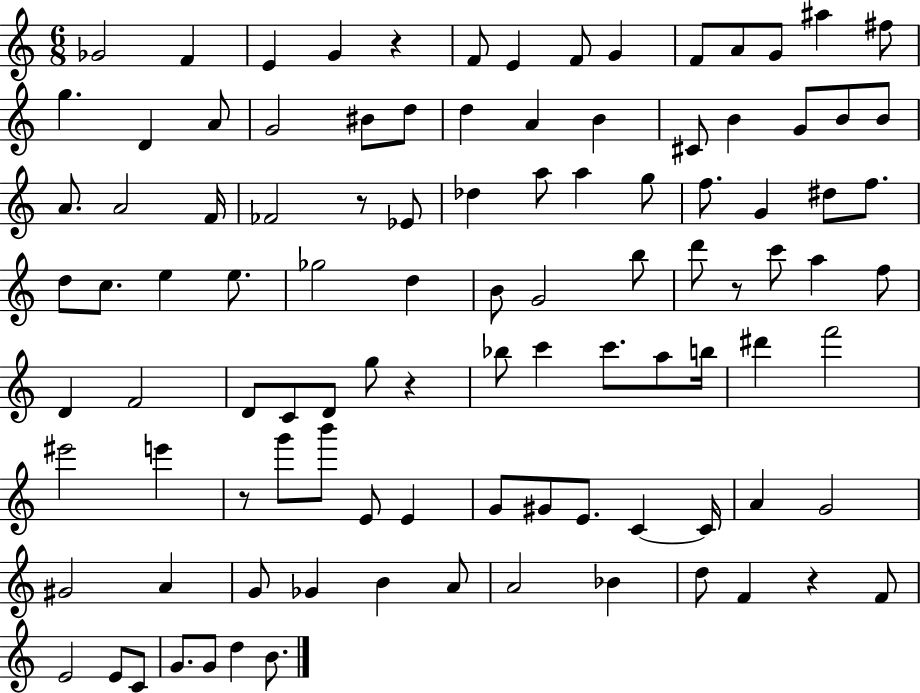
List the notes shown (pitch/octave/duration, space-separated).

Gb4/h F4/q E4/q G4/q R/q F4/e E4/q F4/e G4/q F4/e A4/e G4/e A#5/q F#5/e G5/q. D4/q A4/e G4/h B#4/e D5/e D5/q A4/q B4/q C#4/e B4/q G4/e B4/e B4/e A4/e. A4/h F4/s Fb4/h R/e Eb4/e Db5/q A5/e A5/q G5/e F5/e. G4/q D#5/e F5/e. D5/e C5/e. E5/q E5/e. Gb5/h D5/q B4/e G4/h B5/e D6/e R/e C6/e A5/q F5/e D4/q F4/h D4/e C4/e D4/e G5/e R/q Bb5/e C6/q C6/e. A5/e B5/s D#6/q F6/h E#6/h E6/q R/e G6/e B6/e E4/e E4/q G4/e G#4/e E4/e. C4/q C4/s A4/q G4/h G#4/h A4/q G4/e Gb4/q B4/q A4/e A4/h Bb4/q D5/e F4/q R/q F4/e E4/h E4/e C4/e G4/e. G4/e D5/q B4/e.